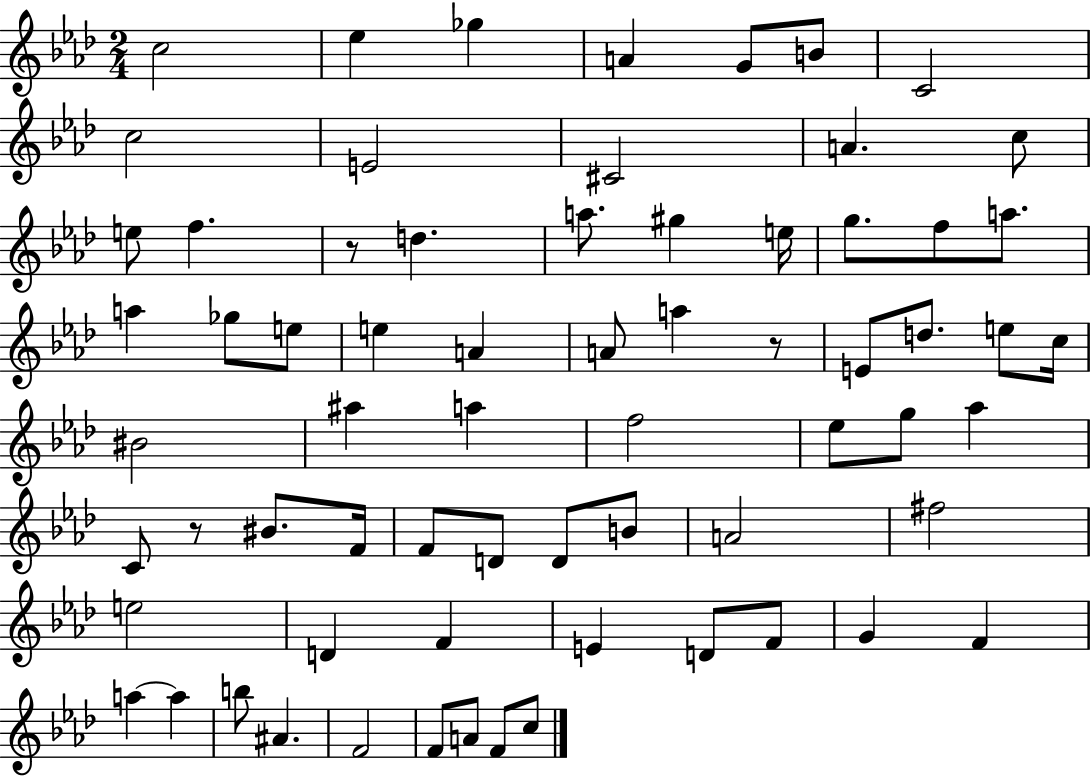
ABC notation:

X:1
T:
M:2/4
L:1/8
K:Ab
c4 | e2 _g2 | =A2 G =B | C4 |
c4 | =E4 | ^C4 | =A3 c |
=e f3 | z =d3 | =a3/2 ^g2 =e/2 | g3/2 f =a3/2 |
=a2 _g =e | =e2 =A2 | =A =a2 z | =E =d3/2 =e c/2 |
^B4 | ^a2 =a2 | f4 | e g a2 |
C z ^B3/2 F/2 | F =D =D =B | =A4 | ^f4 |
=e4 | =D2 F2 | =E2 =D F | G2 F2 |
=a2- =a2 | =b ^A3 | F4 | F =A F c |]